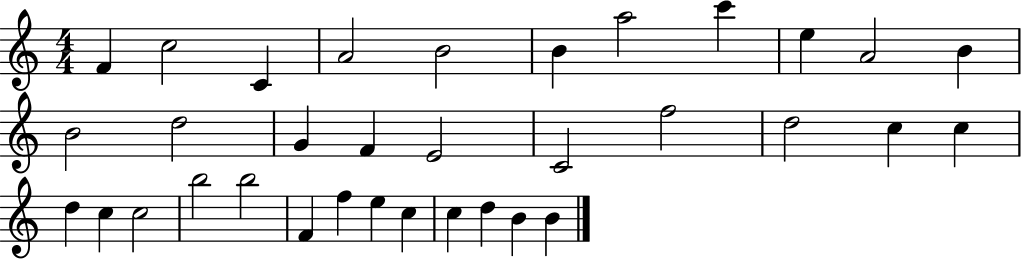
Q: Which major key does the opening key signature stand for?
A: C major